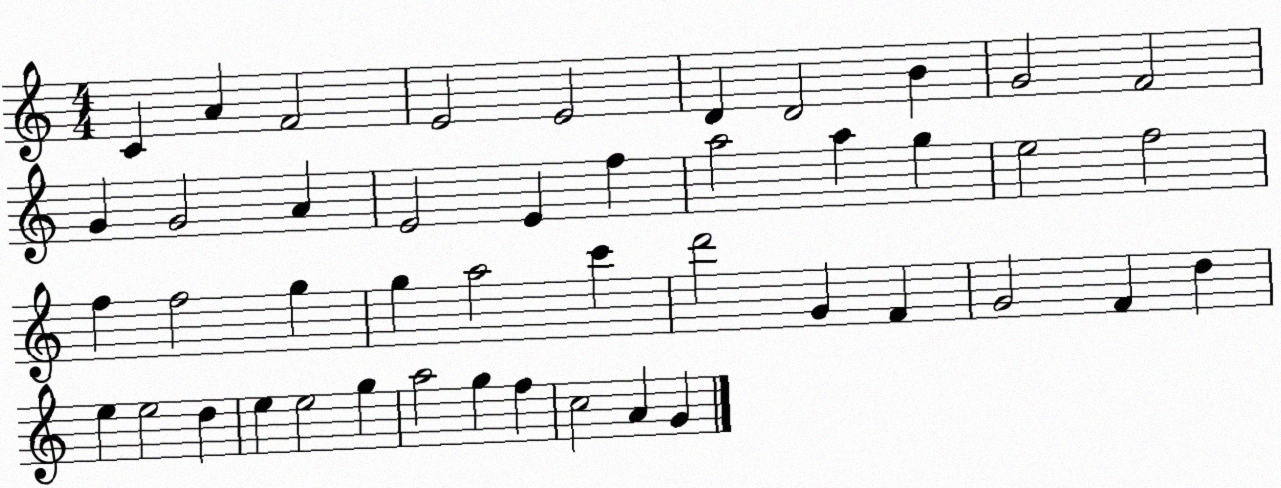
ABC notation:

X:1
T:
M:4/4
L:1/8
K:C
C2 A2 F4 | E4 E4 | D2 D4 B2 | G4 F4 |
G2 G4 A2 | E4 E2 f2 | a4 a2 g2 | e4 f4 |
f2 f4 g2 | g2 a4 c'2 | d'4 G2 F2 | G4 F2 d2 |
e2 e4 d2 | e2 e4 g2 | a4 g2 f2 | c4 A2 G2 |]